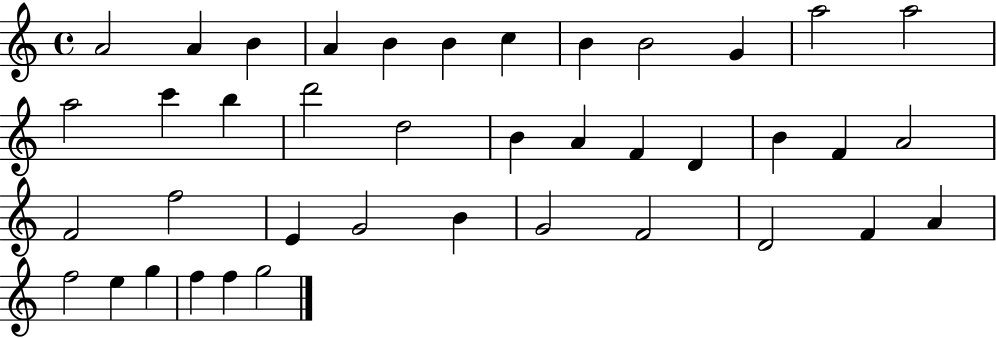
X:1
T:
M:C
L:1/8
K:C
A4 A2 B2 | A2 B2 B2 c2 | B2 B4 G2 | a4 a4 |
a4 c'2 b2 | d'4 d4 | B2 A2 F2 D2 | B2 F2 A4 |
F4 f4 | E2 G4 B2 | G4 F4 | D4 F2 A2 |
f4 e2 g2 | f2 f2 g4 |]